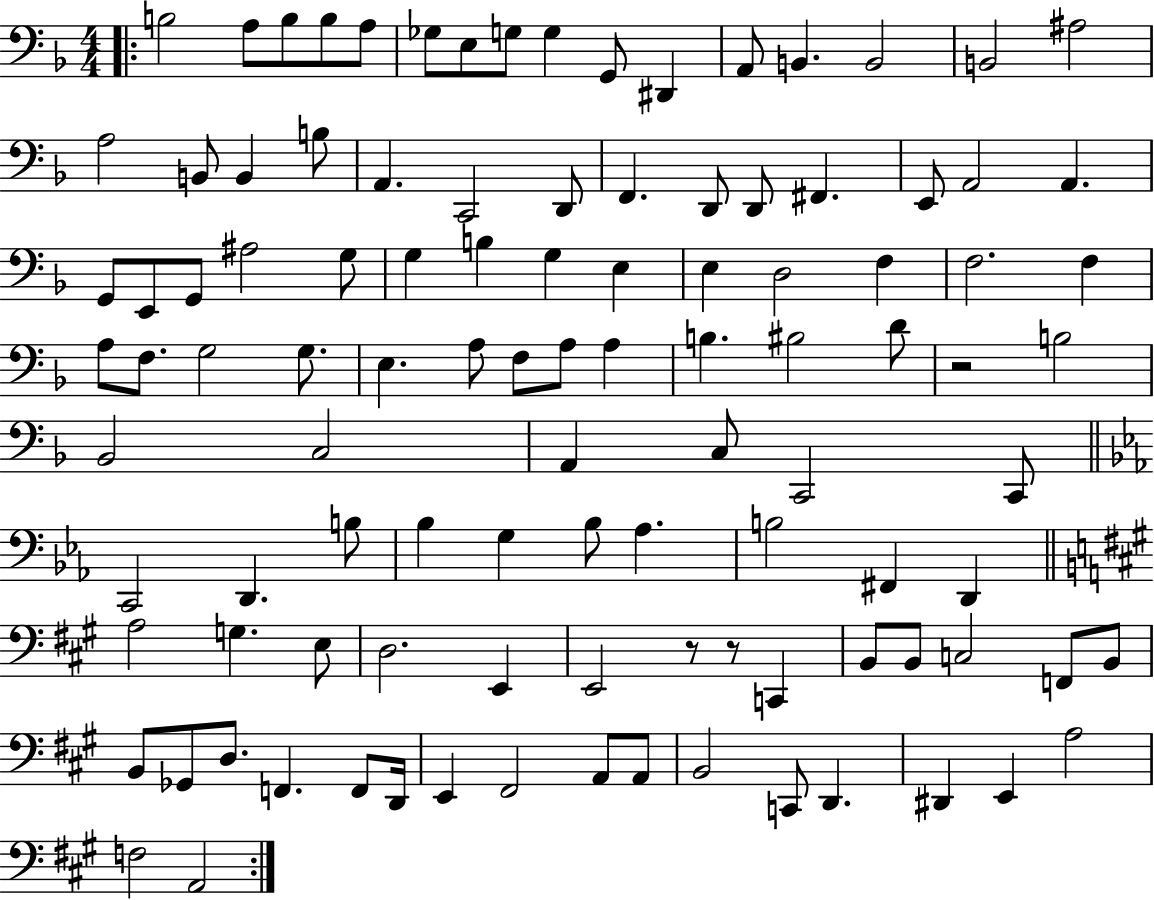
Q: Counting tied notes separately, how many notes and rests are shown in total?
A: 106